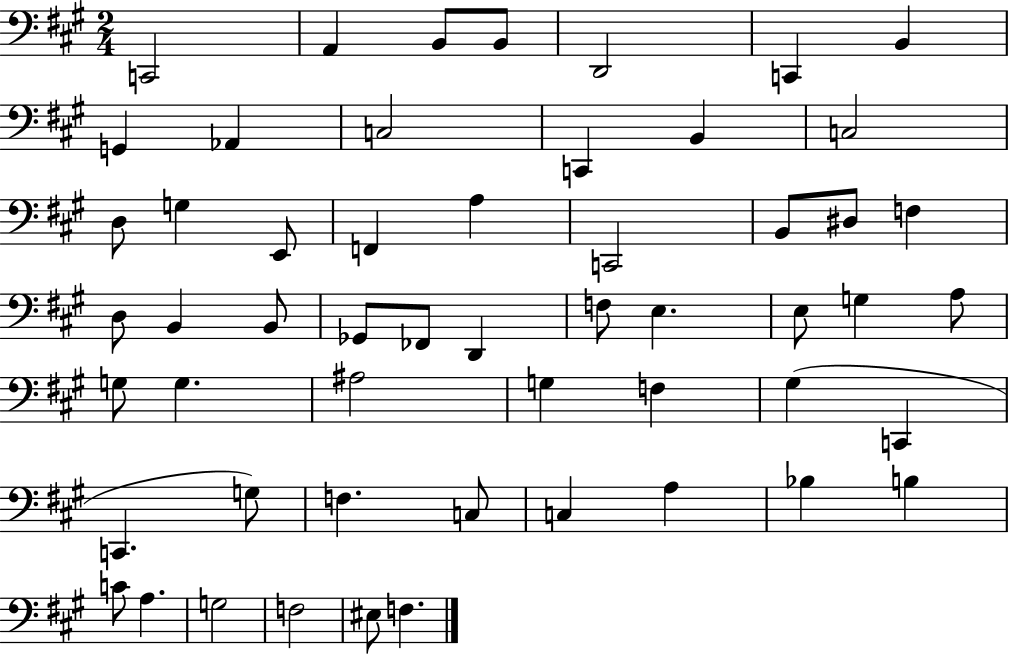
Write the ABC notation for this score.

X:1
T:
M:2/4
L:1/8
K:A clef=bass
=C,,4 | A,,2 B,, B,, | D,,4 | =C,,2 B,,2 |
=G,,2 _A,,2 | =C,4 | =C,,2 B,,2 | =C,4 |
D, =G,2 E,, | =F,,2 A,2 | =C,,4 | B,, ^D, =F,2 |
D, B,,2 B,, | _G,, _F,, D,,2 | =F, E,3 | E, =G,2 A, |
=G, =G,3 | ^A,4 | =G,2 =F,2 | (G,2 =C,,2 |
=C,,3 =G,) | =F,3 =C, | =C,2 A,2 | _B,2 =B,2 |
=C A,3 | =G,4 | =F,4 | ^E, =F,3 |]